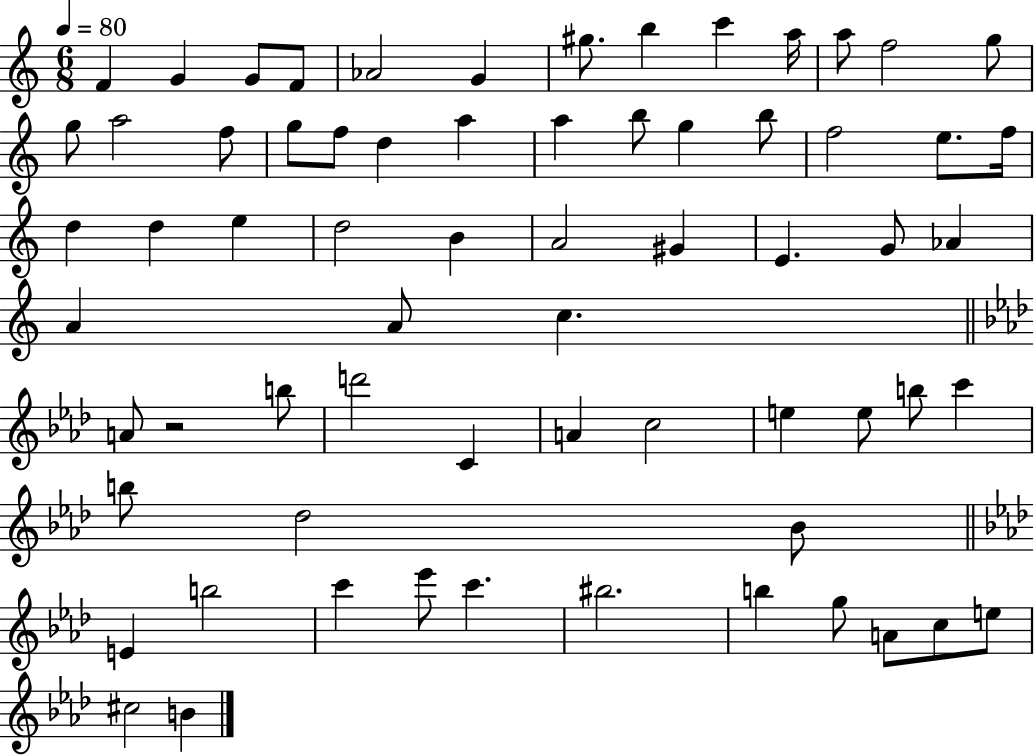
X:1
T:
M:6/8
L:1/8
Q:1/4=80
K:C
F2 G2 G F | _A4 G2 | ^g3/2 b2 c'2 a/2 | a f4 g |
g a4 f | g f d2 a2 | a2 b g2 b | f4 e3/2 f/2 |
d2 d2 e2 | d4 B2 | A4 ^G2 | E3 G _A2 |
A2 A c3 ||
K:Ab
=A z4 =b | =d'4 C2 | =A2 c4 | =e2 =e =b c'2 |
=b d4 _B ||
K:Ab
=E2 =b4 | c'2 e' c'3 | ^b6 | =b2 g =A c =e |
^c4 =B2 |]